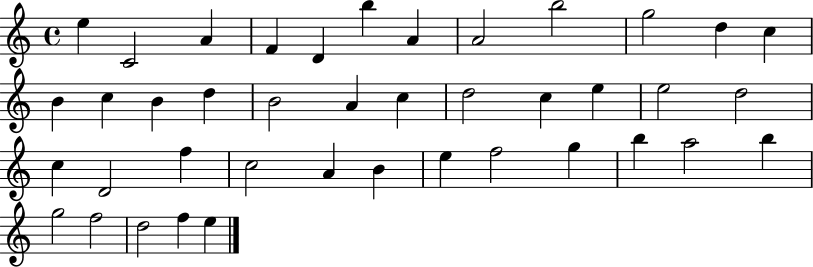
X:1
T:
M:C
L:1/8
K:C
e2 C4 A2 | F2 D2 b2 A2 | A4 b4 | g4 d2 c2 |
B2 c2 B2 d2 | B4 A2 c2 | d4 c2 e2 | e4 d4 |
c2 D4 f2 | c4 A2 B2 | e2 f4 g2 | b2 a4 b2 |
g4 f4 | d4 f2 e2 |]